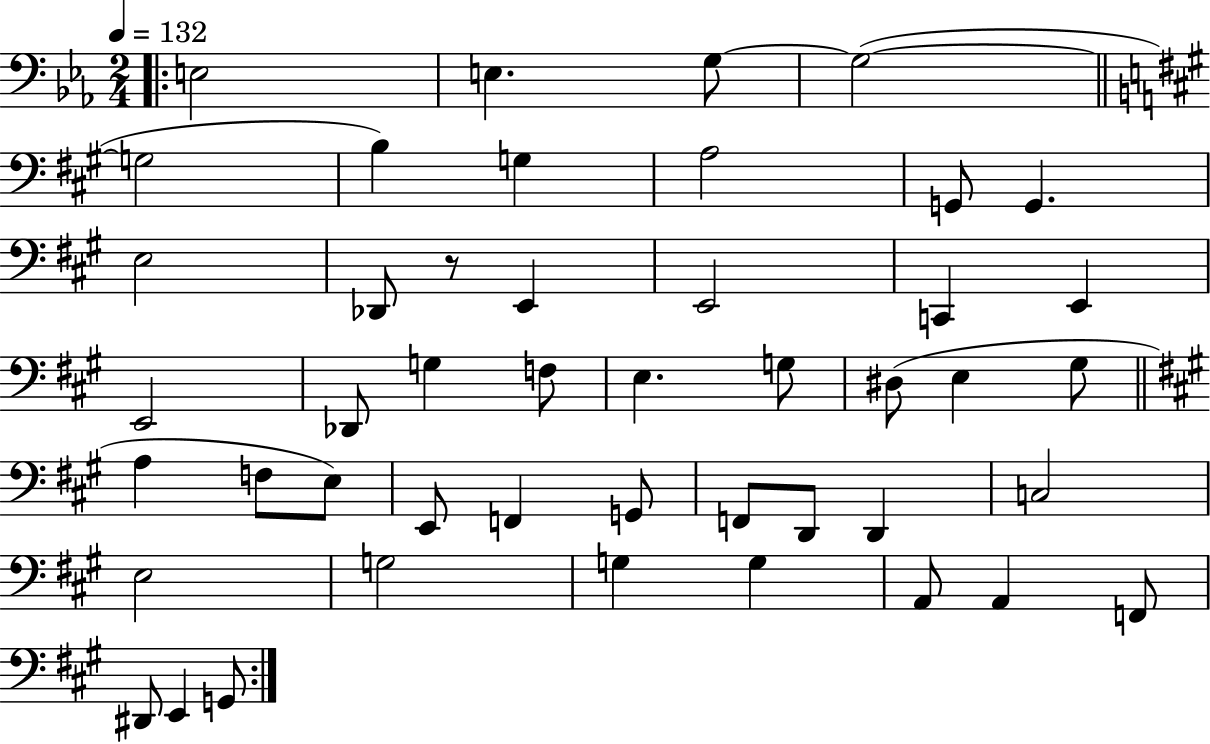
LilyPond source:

{
  \clef bass
  \numericTimeSignature
  \time 2/4
  \key ees \major
  \tempo 4 = 132
  \repeat volta 2 { \bar ".|:" e2 | e4. g8~ | g2~( | \bar "||" \break \key a \major g2 | b4) g4 | a2 | g,8 g,4. | \break e2 | des,8 r8 e,4 | e,2 | c,4 e,4 | \break e,2 | des,8 g4 f8 | e4. g8 | dis8( e4 gis8 | \break \bar "||" \break \key a \major a4 f8 e8) | e,8 f,4 g,8 | f,8 d,8 d,4 | c2 | \break e2 | g2 | g4 g4 | a,8 a,4 f,8 | \break dis,8 e,4 g,8 | }
}